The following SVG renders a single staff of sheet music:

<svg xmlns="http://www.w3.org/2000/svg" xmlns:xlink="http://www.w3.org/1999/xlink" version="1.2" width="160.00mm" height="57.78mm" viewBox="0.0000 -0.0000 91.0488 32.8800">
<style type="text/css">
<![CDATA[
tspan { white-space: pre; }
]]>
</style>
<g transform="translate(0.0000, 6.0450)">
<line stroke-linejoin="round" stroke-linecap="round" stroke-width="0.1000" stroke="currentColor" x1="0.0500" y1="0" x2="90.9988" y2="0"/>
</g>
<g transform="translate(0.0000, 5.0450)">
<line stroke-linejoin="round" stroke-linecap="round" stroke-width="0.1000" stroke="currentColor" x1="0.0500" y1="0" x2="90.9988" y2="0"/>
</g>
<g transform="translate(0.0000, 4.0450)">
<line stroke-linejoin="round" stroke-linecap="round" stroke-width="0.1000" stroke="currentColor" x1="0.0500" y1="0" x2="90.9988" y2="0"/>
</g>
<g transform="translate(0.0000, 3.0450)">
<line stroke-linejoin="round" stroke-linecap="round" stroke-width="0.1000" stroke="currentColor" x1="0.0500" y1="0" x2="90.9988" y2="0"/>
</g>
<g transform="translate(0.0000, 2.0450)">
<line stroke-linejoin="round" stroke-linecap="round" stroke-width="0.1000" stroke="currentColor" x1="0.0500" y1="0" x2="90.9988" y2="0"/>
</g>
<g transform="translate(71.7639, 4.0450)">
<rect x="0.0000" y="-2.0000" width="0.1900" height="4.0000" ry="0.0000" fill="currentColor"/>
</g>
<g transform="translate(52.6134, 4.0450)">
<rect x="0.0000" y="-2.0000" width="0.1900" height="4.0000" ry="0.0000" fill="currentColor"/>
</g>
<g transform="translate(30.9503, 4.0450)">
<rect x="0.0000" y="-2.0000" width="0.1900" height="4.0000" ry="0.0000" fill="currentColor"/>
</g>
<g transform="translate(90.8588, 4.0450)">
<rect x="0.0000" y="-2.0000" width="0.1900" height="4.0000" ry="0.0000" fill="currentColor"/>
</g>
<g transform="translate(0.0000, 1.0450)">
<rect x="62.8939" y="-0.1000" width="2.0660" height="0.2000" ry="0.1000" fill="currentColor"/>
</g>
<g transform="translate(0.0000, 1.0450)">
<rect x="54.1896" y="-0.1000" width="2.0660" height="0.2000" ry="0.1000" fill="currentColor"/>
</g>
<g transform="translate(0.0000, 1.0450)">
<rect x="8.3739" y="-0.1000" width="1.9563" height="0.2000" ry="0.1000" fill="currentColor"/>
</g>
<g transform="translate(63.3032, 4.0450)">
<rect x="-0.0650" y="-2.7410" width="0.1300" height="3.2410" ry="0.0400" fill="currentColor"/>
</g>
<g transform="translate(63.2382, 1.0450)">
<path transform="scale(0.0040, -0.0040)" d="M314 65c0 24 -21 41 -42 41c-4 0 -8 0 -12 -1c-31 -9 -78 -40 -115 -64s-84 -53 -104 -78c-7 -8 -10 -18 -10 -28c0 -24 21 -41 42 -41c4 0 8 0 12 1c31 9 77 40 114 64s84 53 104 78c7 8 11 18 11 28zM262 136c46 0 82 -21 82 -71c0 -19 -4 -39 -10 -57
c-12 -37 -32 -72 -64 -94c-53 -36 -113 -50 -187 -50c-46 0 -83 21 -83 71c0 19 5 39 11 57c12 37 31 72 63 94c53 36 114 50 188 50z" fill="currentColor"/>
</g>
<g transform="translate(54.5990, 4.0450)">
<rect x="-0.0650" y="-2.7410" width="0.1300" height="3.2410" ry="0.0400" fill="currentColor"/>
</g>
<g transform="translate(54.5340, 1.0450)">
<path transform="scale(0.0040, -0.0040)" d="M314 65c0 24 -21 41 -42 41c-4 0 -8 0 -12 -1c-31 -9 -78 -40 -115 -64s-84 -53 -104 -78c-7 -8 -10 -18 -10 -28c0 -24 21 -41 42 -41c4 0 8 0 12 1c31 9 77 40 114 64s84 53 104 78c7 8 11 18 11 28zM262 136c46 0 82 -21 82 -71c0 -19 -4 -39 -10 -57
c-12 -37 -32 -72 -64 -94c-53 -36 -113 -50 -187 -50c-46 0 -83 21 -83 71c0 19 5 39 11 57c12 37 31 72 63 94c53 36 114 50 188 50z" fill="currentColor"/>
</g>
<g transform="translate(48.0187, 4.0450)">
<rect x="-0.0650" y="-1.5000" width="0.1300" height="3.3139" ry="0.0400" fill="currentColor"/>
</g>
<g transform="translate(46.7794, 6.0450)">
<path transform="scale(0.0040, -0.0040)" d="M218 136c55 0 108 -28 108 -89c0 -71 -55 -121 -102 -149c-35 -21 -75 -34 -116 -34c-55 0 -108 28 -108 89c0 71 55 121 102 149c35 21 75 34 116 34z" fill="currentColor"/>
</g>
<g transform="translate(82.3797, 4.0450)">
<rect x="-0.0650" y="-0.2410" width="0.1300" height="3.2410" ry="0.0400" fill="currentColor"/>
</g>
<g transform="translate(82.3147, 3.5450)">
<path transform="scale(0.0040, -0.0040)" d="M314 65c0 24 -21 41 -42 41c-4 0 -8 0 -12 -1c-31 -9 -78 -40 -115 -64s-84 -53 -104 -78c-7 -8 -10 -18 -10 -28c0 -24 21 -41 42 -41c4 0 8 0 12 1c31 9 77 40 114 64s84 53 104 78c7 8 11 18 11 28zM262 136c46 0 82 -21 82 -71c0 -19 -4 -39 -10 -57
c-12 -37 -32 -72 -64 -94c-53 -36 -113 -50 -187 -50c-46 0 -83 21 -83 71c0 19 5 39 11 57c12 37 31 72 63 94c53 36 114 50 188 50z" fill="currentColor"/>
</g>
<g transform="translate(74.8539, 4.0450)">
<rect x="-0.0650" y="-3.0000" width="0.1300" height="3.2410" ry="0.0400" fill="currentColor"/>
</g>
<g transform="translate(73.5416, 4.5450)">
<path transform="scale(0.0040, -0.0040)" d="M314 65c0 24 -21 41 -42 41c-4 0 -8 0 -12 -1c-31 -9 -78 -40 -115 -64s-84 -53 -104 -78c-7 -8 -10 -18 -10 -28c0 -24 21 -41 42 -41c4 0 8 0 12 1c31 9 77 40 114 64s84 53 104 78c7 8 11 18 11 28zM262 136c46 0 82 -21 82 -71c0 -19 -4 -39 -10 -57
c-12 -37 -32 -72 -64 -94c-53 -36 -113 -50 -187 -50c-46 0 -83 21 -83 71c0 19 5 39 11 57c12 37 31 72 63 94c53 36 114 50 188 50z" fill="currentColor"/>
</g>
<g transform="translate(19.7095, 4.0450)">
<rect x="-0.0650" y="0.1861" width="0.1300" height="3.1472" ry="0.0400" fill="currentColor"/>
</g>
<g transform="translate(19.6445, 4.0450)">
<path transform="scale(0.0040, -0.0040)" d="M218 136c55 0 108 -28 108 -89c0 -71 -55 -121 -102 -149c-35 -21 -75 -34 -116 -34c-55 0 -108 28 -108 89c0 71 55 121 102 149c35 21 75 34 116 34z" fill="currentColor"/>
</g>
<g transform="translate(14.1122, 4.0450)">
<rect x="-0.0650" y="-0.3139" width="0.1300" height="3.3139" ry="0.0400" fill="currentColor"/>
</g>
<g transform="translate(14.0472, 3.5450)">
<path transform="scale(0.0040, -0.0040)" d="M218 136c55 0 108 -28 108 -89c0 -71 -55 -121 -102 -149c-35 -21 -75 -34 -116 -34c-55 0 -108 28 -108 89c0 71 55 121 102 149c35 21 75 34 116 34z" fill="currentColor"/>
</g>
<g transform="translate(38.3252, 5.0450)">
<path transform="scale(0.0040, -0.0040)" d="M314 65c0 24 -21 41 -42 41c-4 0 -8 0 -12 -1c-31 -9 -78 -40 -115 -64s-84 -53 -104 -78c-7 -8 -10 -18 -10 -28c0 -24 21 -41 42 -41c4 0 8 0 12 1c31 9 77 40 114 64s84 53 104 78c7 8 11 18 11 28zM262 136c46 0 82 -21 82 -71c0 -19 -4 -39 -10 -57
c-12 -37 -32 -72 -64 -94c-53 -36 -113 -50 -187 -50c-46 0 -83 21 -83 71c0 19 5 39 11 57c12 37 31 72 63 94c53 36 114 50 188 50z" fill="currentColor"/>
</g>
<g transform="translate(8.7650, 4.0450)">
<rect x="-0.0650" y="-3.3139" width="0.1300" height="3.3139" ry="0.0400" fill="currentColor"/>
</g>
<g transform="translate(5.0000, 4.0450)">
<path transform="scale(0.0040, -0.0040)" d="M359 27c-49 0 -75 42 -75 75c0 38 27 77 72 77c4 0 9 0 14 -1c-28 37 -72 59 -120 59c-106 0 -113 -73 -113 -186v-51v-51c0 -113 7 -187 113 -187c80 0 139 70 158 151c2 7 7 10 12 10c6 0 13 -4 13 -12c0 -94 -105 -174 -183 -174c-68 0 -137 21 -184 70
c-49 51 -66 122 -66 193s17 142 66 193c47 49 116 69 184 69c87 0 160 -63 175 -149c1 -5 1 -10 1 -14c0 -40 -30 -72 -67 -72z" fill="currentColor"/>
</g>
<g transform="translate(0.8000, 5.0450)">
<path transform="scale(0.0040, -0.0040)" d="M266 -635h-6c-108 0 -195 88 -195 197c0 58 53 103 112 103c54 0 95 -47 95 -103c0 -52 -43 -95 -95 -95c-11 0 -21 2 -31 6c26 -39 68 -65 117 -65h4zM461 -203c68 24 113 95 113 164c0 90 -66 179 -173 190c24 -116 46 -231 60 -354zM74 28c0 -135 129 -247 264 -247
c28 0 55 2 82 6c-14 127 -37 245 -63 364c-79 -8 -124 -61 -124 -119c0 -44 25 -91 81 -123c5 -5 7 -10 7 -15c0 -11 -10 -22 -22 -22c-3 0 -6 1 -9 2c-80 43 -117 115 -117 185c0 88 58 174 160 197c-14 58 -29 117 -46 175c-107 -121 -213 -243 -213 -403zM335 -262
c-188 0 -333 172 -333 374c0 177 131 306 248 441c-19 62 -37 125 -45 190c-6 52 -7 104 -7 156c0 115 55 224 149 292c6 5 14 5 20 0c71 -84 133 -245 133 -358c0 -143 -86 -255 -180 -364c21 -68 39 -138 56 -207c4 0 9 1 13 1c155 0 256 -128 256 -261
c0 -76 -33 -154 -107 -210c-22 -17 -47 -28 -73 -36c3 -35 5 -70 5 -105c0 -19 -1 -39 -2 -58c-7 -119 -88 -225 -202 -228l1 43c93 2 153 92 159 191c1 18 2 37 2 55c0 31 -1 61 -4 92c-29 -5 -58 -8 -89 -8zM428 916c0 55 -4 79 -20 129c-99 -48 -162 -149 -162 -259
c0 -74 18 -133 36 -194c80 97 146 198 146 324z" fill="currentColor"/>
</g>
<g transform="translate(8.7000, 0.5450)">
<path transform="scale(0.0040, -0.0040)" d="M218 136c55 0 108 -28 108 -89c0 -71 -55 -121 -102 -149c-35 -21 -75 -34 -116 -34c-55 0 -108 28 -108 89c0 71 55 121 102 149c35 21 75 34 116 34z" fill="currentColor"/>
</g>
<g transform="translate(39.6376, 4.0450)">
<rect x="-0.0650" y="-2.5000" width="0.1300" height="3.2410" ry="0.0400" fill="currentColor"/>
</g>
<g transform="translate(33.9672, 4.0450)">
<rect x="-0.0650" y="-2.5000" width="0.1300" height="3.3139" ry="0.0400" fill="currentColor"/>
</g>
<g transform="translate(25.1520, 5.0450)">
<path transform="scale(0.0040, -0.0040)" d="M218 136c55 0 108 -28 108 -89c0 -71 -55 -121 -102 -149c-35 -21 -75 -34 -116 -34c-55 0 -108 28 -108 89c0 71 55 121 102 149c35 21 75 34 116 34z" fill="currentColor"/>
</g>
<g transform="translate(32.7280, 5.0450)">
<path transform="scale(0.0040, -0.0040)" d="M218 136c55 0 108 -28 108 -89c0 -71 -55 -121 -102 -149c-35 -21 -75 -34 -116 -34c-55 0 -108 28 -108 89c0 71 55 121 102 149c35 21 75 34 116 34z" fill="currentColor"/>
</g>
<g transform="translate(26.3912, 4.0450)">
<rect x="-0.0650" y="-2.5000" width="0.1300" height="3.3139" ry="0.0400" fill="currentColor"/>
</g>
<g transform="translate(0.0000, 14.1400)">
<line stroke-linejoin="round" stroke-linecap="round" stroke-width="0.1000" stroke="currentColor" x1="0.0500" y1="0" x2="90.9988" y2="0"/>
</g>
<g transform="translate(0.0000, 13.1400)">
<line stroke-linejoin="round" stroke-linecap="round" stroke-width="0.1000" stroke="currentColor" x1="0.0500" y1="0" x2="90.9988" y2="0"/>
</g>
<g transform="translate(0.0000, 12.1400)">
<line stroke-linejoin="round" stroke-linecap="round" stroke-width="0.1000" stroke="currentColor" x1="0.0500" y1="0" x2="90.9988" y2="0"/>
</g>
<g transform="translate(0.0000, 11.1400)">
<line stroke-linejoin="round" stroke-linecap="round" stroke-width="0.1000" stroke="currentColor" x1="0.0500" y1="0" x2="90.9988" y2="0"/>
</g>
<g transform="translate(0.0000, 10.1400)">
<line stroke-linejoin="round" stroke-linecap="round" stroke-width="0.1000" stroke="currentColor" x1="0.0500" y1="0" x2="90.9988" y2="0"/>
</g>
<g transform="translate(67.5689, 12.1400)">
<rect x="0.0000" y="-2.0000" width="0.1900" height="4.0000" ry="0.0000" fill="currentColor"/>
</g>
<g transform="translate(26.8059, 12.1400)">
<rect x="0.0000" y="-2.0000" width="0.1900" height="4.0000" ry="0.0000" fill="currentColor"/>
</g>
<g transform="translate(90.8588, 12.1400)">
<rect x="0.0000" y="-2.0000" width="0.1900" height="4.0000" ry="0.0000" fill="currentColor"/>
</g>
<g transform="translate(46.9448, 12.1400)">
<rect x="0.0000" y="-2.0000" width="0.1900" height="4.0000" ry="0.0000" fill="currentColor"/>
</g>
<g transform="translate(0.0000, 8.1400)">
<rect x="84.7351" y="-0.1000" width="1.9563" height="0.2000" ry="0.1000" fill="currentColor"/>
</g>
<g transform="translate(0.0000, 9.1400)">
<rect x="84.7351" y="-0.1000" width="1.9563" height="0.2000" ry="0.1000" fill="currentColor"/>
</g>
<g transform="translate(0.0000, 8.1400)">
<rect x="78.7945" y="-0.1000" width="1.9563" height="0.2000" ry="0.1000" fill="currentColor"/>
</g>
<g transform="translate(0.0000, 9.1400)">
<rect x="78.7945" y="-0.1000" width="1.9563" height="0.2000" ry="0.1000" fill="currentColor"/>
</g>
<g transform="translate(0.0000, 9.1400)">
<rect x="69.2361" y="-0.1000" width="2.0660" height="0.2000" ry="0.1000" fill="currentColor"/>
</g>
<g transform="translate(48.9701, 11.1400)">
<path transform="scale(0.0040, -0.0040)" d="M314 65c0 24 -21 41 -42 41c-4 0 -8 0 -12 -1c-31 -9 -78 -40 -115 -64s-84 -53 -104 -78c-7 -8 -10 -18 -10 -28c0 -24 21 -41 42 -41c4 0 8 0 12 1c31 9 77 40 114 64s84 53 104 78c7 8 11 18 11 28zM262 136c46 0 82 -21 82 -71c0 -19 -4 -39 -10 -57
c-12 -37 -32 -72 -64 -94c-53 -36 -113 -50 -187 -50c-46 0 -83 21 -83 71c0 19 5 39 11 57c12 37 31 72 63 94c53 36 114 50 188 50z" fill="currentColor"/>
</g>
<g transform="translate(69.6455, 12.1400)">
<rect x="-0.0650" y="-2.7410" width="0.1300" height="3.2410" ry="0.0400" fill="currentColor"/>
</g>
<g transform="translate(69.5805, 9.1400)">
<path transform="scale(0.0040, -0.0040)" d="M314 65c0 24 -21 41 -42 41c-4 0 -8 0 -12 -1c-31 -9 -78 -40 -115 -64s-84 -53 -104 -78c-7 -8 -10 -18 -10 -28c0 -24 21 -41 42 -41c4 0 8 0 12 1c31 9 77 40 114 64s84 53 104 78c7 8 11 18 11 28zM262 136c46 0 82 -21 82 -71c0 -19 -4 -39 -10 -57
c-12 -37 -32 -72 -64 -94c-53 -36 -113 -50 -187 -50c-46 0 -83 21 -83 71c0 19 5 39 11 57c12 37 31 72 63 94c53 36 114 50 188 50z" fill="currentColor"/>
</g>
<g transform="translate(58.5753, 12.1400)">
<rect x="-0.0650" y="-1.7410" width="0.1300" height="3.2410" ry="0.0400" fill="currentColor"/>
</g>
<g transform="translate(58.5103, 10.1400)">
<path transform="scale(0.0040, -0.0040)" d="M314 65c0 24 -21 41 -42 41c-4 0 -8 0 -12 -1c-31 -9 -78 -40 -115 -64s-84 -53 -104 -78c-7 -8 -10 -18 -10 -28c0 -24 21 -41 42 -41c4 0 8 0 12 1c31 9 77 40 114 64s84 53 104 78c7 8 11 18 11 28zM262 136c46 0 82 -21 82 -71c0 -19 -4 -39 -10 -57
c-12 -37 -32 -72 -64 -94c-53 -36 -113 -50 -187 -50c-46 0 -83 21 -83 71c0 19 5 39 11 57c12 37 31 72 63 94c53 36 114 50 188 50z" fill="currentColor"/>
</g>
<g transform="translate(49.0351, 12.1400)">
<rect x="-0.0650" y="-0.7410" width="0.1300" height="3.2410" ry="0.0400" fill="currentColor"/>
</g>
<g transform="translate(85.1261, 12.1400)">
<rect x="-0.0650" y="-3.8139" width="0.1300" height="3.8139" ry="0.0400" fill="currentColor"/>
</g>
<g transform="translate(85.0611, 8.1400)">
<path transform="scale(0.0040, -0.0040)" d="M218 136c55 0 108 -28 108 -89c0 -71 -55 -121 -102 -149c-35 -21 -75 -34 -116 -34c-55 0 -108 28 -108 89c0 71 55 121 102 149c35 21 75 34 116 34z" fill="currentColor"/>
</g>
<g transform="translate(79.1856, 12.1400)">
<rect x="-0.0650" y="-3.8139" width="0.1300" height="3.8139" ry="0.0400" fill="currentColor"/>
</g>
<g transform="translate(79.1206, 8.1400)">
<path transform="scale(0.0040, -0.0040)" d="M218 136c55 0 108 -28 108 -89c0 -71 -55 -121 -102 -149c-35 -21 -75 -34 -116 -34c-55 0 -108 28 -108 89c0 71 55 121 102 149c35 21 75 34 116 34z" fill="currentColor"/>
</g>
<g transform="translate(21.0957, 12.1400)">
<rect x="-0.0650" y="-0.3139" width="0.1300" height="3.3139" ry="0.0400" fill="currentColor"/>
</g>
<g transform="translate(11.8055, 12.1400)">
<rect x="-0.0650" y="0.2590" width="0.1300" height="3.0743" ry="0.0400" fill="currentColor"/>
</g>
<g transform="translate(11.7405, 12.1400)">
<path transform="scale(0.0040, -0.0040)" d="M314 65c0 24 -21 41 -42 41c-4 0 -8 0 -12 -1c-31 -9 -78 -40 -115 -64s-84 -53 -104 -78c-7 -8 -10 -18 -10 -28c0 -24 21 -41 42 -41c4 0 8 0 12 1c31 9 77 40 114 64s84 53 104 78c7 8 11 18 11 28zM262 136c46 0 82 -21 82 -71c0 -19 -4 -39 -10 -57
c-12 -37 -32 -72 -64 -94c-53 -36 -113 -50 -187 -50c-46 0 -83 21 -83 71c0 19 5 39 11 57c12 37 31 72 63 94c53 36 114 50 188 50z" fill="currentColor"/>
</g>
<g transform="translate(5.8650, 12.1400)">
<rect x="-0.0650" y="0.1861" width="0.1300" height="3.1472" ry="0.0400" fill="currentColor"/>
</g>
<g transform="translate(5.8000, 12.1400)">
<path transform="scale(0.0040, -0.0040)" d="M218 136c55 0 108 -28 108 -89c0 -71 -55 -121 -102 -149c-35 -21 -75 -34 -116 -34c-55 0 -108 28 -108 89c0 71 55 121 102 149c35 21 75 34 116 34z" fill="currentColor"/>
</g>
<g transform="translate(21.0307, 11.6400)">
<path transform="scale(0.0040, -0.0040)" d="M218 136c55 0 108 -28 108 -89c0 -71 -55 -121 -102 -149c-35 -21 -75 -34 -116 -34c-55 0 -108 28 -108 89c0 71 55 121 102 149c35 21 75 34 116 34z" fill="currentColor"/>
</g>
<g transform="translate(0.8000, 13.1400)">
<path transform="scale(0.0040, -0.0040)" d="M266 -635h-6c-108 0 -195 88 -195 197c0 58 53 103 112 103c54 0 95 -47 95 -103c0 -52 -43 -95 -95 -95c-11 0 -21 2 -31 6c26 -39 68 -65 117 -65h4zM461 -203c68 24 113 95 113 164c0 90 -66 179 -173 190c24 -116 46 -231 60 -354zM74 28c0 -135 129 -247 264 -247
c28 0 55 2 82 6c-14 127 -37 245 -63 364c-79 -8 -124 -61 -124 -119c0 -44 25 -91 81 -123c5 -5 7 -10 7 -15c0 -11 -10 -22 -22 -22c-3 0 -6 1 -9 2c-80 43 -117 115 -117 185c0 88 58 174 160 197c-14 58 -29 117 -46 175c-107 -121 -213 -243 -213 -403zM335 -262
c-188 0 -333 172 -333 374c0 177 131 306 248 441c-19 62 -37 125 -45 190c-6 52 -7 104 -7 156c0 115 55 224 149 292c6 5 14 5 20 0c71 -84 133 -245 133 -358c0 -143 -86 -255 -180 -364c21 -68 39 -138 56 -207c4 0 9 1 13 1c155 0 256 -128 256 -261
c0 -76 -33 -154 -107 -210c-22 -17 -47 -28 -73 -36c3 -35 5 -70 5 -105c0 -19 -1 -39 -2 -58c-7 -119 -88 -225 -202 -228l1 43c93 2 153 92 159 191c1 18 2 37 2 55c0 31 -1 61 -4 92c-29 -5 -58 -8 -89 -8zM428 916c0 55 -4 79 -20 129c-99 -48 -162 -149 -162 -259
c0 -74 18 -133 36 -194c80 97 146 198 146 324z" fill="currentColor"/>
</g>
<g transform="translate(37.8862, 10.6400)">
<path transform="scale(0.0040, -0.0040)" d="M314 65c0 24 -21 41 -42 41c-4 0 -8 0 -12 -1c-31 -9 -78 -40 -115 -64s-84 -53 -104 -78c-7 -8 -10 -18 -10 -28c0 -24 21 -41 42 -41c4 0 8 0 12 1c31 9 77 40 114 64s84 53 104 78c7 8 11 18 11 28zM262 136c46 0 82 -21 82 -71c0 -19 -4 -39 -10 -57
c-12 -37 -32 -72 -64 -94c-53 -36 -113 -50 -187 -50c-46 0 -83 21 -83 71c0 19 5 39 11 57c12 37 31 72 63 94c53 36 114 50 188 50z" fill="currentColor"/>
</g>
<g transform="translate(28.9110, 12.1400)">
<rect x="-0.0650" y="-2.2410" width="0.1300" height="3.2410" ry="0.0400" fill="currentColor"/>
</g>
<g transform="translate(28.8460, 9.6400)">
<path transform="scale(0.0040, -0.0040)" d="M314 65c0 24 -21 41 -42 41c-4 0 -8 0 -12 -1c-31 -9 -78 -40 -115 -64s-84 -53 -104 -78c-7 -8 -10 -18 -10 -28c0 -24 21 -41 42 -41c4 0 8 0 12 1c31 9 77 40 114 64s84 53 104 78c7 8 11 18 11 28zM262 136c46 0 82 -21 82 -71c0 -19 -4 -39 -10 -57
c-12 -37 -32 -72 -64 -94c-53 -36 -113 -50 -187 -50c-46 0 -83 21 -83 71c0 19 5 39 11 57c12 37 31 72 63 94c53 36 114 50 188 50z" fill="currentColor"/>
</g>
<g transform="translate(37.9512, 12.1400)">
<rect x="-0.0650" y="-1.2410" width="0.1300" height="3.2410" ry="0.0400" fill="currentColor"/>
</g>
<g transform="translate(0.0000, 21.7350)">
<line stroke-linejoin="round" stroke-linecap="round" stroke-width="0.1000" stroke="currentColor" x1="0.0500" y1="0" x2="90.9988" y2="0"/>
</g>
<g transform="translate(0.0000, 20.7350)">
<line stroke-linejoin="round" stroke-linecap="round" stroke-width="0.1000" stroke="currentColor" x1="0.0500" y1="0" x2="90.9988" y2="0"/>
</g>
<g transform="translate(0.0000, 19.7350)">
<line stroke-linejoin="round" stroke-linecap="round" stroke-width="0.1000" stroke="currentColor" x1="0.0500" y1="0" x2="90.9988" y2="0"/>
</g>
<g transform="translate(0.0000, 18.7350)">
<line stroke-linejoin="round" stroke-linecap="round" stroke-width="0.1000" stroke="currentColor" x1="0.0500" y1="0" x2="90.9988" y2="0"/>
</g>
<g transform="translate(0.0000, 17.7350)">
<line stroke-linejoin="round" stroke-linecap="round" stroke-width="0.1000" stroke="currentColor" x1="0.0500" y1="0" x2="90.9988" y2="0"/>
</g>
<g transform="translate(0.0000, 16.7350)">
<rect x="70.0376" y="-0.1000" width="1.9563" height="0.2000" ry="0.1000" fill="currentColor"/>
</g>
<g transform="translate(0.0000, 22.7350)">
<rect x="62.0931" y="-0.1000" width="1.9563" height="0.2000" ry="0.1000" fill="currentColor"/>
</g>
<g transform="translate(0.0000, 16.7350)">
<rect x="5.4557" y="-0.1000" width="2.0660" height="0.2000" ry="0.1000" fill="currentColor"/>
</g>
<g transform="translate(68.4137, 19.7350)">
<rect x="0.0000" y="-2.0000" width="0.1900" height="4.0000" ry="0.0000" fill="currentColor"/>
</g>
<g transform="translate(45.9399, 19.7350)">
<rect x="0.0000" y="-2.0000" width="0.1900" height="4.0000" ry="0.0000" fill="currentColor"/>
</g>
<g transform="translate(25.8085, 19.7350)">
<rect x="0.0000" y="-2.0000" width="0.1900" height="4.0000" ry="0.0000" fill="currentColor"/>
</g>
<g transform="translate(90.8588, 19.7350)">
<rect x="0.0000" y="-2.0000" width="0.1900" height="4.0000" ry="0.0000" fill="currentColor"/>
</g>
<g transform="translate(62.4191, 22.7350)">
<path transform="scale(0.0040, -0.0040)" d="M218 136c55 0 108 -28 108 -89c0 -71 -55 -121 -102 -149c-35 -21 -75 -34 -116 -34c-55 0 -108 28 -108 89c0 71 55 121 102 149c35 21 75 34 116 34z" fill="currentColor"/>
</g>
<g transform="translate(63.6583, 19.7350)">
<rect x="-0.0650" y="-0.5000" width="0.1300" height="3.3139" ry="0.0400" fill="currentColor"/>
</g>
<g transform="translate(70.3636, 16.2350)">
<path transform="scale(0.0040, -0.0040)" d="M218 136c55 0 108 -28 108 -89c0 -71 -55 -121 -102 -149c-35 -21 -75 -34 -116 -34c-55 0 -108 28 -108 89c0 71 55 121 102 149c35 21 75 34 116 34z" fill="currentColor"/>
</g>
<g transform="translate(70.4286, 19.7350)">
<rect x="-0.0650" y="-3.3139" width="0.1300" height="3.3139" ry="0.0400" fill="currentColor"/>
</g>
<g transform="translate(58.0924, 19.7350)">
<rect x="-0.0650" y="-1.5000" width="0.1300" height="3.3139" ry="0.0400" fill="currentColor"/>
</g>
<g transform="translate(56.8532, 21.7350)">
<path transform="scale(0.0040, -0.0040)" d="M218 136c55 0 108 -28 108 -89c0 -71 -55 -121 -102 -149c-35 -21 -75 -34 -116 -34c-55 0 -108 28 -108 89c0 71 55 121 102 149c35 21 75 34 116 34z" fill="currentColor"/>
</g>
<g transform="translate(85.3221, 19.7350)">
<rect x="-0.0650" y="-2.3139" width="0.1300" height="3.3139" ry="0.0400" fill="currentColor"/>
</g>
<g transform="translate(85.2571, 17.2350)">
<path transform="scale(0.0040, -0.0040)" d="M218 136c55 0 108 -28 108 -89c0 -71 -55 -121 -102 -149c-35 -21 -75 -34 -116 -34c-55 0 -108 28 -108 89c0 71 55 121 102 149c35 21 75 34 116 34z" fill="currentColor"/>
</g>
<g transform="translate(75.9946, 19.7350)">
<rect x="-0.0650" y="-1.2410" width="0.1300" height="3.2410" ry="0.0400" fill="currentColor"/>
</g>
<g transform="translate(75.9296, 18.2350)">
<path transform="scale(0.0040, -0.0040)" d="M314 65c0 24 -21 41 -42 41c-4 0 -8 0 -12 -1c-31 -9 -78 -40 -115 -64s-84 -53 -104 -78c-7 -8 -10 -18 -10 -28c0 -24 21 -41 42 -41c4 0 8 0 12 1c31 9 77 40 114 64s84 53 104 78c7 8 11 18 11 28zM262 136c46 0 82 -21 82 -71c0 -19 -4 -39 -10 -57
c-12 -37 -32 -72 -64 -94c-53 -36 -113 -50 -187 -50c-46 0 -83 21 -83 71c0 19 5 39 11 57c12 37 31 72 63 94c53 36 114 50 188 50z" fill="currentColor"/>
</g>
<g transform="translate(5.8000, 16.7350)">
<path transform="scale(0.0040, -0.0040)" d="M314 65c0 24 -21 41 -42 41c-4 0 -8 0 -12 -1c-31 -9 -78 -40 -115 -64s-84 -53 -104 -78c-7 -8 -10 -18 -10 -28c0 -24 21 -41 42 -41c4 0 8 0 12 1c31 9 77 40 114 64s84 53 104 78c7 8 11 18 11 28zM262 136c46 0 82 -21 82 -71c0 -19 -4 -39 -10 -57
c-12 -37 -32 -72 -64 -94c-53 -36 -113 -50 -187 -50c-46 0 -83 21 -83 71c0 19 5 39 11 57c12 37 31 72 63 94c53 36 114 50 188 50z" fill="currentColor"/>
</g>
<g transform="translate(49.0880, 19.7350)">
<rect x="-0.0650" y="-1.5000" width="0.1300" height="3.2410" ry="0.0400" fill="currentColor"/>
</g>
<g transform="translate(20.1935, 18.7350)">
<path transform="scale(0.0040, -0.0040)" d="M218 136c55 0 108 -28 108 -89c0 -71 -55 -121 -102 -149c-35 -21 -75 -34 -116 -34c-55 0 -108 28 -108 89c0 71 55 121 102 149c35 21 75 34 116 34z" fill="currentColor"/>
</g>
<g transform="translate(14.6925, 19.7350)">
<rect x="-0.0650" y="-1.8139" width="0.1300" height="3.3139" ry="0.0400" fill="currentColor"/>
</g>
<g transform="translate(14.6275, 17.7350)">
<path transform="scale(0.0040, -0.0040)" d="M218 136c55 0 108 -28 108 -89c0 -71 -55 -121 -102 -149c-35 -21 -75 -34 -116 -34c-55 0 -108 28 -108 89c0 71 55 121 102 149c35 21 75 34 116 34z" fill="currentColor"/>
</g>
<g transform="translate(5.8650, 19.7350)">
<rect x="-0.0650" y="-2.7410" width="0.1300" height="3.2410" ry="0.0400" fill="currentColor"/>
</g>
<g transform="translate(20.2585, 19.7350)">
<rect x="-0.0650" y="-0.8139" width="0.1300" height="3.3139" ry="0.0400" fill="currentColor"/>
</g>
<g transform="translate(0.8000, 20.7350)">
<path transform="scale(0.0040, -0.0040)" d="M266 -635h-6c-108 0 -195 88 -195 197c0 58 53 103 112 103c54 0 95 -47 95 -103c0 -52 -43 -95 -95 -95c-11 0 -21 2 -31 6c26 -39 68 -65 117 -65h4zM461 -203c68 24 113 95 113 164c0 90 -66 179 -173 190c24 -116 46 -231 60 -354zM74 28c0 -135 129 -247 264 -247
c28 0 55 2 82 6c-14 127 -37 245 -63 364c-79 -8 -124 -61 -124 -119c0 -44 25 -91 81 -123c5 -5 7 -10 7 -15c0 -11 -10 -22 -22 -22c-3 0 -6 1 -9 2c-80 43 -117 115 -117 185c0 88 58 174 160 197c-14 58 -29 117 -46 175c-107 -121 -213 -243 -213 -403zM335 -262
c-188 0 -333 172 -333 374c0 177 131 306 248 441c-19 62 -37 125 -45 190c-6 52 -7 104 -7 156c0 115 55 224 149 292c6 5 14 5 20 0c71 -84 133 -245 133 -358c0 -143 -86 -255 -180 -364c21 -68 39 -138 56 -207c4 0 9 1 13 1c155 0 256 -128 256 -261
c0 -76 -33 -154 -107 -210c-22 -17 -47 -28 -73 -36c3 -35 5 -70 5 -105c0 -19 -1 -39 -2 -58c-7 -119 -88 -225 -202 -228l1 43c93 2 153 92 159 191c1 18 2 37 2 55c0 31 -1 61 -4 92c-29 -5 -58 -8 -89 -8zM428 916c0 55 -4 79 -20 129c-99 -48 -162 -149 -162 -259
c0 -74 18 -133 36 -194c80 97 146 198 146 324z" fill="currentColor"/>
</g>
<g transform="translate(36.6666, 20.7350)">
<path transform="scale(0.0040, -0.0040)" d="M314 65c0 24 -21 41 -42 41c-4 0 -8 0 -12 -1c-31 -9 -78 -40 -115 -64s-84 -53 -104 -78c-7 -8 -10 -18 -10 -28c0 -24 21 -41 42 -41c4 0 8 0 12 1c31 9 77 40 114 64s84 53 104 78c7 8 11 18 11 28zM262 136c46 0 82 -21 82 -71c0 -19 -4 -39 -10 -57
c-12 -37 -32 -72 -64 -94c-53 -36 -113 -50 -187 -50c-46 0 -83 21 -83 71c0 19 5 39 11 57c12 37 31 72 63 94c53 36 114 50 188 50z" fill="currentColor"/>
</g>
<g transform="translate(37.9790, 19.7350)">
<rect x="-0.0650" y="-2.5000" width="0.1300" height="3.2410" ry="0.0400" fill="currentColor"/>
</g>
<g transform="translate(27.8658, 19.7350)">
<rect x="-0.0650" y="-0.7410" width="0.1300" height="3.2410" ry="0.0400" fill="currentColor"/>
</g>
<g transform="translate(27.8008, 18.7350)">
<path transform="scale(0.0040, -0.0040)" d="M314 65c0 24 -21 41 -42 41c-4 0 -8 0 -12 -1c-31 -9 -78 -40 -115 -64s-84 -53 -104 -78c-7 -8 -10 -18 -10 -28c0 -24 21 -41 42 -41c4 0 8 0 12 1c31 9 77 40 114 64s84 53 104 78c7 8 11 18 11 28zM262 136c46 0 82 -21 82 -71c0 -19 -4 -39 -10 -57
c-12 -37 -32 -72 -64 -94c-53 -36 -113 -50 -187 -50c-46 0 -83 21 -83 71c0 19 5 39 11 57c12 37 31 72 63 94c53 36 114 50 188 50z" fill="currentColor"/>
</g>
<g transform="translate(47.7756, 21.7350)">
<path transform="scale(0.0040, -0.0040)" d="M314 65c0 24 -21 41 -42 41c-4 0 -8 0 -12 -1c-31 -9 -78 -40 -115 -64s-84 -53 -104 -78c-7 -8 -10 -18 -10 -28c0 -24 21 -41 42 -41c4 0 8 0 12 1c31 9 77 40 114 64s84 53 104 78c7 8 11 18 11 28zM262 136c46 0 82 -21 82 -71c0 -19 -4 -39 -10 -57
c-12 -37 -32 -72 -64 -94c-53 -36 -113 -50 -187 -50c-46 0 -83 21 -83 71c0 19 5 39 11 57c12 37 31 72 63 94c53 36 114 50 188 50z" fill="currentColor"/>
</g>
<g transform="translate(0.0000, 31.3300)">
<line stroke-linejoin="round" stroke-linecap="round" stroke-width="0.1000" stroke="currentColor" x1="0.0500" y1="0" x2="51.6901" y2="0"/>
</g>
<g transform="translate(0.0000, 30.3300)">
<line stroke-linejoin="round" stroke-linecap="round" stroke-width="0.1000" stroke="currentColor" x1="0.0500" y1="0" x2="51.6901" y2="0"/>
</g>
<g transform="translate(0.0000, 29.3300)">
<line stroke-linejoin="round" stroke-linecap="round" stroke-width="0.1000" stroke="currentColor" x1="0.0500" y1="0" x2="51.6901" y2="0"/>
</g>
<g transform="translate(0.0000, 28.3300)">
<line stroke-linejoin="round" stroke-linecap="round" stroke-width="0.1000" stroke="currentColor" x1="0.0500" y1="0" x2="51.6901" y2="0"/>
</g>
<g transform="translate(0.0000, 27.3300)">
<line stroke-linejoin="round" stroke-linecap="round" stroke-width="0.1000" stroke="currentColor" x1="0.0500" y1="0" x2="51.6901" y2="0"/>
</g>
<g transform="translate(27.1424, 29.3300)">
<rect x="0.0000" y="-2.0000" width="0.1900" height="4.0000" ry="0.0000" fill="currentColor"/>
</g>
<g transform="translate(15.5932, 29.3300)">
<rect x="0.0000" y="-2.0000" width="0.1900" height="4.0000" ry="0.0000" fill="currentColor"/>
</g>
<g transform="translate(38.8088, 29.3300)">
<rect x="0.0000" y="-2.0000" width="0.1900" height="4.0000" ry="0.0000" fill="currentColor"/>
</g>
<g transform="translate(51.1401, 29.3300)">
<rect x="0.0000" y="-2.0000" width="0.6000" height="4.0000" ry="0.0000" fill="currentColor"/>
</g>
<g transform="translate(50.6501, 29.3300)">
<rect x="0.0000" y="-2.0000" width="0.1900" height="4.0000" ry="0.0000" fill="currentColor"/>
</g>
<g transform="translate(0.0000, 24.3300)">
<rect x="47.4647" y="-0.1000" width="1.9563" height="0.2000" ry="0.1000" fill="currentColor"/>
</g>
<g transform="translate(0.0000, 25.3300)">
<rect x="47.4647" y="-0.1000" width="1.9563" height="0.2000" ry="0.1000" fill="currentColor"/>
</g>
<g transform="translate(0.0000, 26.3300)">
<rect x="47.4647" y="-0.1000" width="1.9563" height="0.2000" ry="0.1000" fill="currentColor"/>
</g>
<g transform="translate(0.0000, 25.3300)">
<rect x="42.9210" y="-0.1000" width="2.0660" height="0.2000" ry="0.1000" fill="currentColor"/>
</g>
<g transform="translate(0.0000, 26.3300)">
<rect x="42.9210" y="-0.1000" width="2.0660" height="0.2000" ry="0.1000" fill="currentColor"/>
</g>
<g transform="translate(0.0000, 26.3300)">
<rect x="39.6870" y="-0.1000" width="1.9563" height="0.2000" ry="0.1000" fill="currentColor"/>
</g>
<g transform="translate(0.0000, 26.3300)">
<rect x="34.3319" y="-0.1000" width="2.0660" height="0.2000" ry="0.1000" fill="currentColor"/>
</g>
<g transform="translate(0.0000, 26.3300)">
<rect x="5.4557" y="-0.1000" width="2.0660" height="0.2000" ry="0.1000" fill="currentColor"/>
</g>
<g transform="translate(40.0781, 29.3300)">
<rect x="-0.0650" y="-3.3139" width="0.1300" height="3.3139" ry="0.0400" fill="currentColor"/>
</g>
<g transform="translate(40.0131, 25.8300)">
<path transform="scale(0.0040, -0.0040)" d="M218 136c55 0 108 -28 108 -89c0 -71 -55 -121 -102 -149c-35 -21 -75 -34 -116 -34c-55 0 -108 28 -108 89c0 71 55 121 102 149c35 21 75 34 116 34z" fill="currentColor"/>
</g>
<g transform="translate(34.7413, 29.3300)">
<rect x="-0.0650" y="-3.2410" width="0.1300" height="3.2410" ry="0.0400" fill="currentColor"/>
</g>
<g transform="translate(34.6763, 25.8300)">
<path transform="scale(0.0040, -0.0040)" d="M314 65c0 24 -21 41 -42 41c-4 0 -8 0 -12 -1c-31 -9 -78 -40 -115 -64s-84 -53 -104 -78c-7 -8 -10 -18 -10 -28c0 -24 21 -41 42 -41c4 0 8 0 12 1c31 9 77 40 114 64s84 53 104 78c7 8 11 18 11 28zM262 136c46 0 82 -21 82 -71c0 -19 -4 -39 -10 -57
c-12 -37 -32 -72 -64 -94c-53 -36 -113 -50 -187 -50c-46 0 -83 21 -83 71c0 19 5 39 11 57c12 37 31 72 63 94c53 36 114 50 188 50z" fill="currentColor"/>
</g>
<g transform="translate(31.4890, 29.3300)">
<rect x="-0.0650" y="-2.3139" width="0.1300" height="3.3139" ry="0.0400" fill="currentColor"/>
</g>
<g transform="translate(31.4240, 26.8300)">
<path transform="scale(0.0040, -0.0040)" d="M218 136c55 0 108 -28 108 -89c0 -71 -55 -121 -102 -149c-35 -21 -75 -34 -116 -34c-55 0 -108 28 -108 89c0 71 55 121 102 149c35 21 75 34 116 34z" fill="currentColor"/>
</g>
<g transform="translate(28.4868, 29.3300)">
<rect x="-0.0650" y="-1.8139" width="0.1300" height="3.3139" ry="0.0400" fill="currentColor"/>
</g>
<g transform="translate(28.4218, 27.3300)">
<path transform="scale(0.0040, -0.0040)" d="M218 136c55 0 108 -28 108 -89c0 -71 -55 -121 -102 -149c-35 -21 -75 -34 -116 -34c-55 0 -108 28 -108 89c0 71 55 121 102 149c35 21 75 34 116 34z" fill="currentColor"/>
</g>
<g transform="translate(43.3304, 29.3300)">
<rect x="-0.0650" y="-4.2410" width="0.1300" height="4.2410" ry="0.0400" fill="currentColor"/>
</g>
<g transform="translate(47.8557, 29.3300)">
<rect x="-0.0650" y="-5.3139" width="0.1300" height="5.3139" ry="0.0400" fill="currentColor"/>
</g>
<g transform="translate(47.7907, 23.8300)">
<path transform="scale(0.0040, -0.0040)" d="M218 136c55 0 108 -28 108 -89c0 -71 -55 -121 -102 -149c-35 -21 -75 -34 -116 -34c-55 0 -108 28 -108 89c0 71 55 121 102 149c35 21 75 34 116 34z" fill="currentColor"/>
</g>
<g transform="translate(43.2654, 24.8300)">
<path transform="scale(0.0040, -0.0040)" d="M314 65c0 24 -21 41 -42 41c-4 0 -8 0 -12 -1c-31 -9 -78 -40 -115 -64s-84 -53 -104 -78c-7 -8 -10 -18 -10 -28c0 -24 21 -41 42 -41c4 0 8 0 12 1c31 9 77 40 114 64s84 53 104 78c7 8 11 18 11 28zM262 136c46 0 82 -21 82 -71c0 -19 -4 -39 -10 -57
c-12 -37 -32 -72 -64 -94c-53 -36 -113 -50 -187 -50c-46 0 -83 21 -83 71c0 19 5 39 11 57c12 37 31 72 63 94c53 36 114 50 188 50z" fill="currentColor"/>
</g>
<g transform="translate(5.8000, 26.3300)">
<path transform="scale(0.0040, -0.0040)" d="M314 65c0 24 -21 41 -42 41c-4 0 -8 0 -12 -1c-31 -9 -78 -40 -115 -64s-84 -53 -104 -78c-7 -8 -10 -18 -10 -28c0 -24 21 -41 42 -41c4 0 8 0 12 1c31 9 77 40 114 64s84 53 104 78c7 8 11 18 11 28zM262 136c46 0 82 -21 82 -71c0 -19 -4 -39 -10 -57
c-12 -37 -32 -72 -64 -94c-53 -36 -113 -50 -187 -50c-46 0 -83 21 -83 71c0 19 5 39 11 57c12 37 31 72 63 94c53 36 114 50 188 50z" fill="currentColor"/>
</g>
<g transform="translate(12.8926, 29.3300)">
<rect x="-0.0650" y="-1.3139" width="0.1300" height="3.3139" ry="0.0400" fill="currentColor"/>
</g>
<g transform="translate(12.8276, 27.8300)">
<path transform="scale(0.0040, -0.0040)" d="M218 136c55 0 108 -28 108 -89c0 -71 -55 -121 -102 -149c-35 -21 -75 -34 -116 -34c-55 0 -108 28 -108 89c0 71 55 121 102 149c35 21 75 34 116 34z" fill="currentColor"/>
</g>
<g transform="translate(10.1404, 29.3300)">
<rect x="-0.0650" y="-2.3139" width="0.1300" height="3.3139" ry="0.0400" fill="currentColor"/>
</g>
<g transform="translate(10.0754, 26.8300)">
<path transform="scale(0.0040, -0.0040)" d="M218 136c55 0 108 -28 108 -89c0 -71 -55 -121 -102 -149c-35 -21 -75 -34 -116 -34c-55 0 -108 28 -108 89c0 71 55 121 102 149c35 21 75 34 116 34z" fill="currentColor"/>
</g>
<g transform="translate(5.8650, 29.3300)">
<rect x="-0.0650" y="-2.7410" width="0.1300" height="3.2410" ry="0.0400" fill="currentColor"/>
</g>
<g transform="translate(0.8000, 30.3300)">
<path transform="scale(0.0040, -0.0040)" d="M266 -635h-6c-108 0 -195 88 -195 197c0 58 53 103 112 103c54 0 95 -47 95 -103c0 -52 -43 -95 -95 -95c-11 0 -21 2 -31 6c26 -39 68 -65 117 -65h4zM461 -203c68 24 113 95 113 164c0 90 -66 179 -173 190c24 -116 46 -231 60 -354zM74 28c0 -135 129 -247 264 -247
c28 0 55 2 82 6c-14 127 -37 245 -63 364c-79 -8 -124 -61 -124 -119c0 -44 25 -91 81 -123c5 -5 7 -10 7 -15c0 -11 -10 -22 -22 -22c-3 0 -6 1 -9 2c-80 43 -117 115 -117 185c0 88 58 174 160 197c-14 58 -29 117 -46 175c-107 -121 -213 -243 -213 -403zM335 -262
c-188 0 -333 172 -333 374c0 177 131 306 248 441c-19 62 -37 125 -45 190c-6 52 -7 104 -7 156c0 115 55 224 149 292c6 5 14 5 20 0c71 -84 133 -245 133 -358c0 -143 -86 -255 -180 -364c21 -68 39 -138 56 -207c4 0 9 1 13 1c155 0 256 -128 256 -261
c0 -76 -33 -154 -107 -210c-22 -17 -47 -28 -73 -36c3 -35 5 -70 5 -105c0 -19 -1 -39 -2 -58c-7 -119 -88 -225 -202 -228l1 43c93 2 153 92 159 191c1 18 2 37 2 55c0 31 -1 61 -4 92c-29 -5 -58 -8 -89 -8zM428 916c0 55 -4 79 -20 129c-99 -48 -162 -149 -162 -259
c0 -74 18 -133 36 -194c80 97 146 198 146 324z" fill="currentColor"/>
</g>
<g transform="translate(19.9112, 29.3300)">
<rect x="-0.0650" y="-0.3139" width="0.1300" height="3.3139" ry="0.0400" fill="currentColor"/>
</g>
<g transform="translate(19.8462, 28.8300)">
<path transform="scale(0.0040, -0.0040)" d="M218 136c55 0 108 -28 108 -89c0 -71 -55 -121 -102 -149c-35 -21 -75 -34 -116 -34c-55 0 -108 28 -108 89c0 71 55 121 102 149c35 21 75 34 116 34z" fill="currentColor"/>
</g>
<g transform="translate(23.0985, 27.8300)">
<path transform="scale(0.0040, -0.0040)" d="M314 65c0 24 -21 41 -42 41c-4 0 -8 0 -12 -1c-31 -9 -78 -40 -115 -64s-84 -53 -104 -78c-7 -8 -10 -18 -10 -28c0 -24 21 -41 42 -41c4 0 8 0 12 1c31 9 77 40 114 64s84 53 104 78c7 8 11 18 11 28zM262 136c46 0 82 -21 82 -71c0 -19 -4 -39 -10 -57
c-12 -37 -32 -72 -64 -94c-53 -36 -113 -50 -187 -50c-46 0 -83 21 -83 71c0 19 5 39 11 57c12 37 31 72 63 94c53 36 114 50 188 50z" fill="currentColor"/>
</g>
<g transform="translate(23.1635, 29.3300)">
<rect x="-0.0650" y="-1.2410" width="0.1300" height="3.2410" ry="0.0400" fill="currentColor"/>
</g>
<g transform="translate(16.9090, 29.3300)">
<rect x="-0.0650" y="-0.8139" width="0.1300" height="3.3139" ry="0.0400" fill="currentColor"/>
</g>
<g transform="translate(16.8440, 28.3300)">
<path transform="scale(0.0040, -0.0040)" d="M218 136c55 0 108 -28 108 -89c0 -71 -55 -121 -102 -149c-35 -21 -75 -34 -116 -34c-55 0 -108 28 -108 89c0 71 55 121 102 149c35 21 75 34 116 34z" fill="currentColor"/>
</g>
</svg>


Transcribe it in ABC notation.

X:1
T:
M:C
L:1/8
K:C
b2 c2 B2 G2 | G2 G4 E2 | a4 a4 | A4 c4 |
B2 B4 c2 | g4 e4 | d4 f4 | a4 c'2 c'2 |
a4 f2 d2 | d4 G4 | E4 E2 C2 | b2 e4 g2 |
a4 g2 e2 | d2 c2 e4 | f2 g2 b4 | b2 d'4 f'2 |]